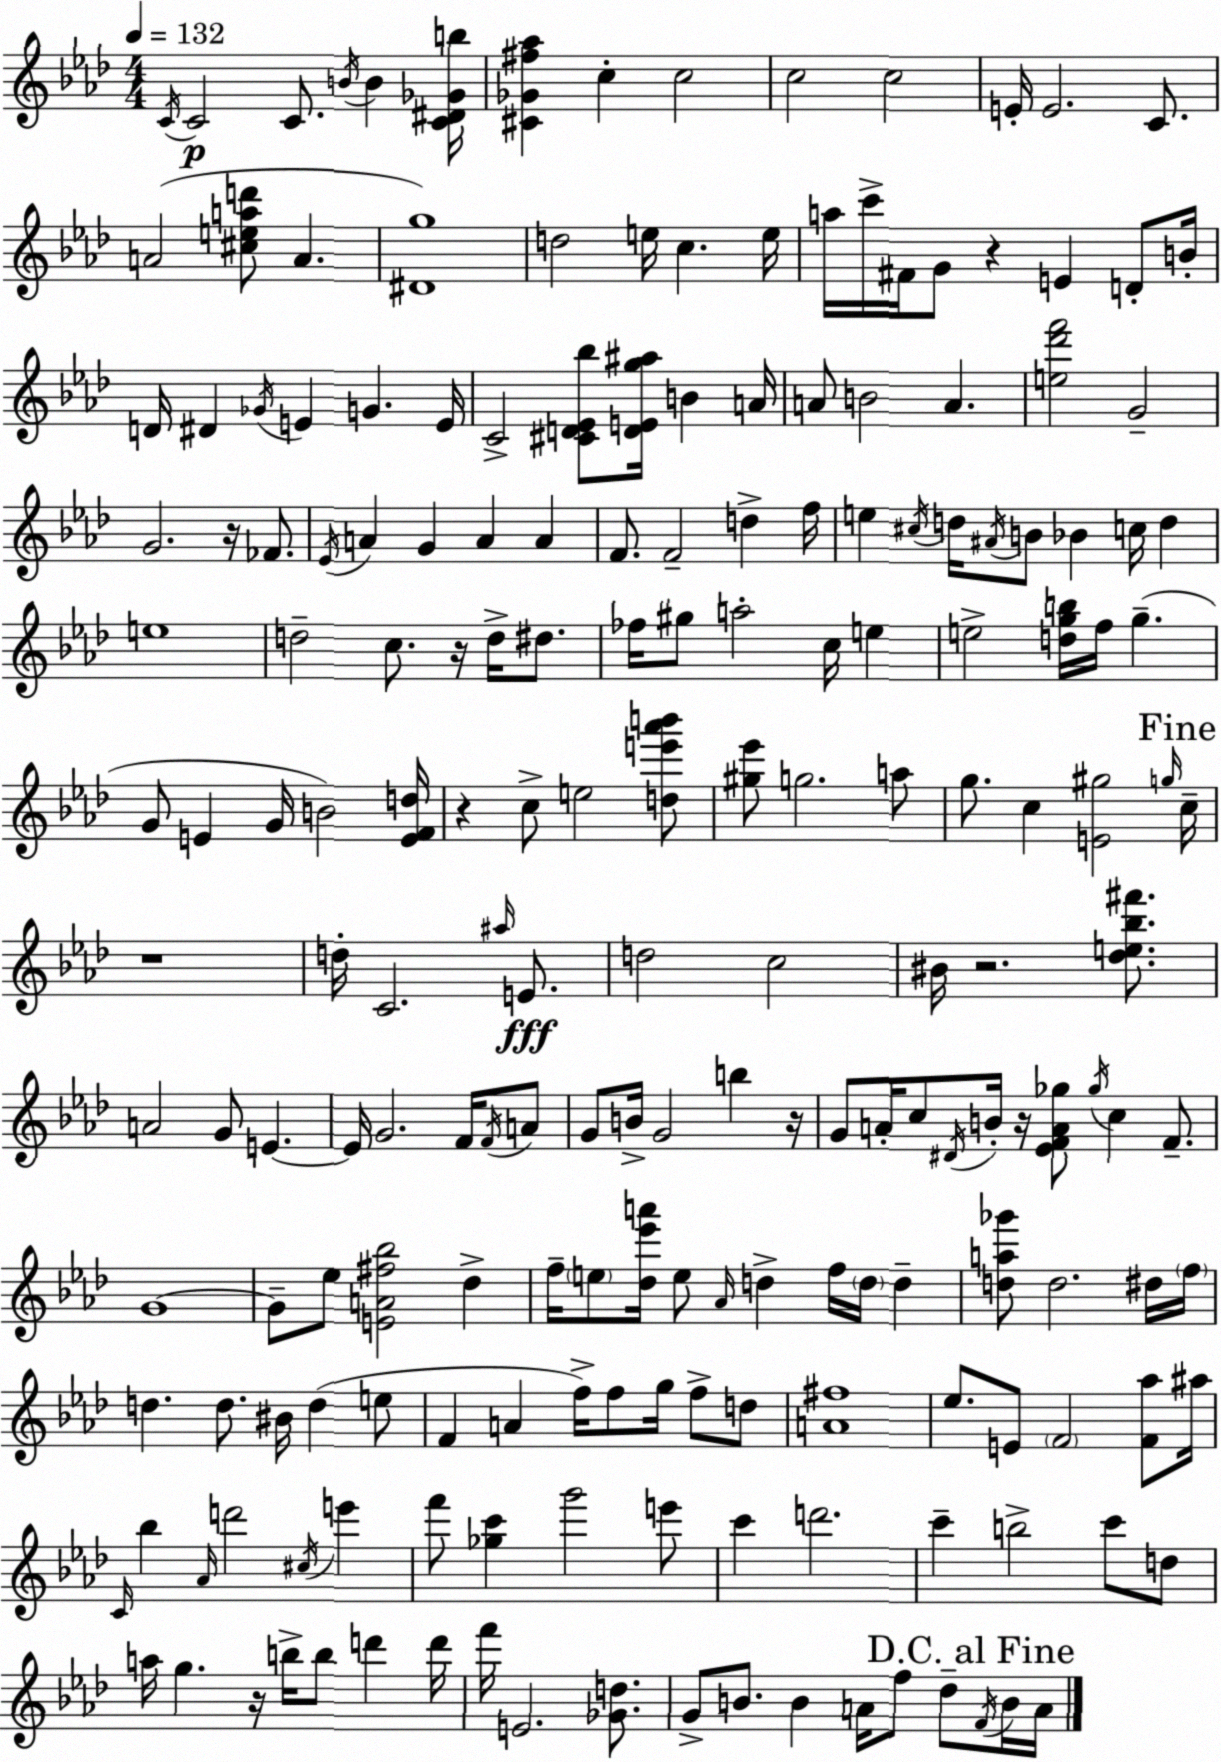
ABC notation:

X:1
T:
M:4/4
L:1/8
Q:1/4=132
K:Ab
{/C/2} !p!C4 C3/2 {/=B/2} =B2 [C^D_G=b]/2 | [^C_G^fa]2 .=c2 =c4 | c4 c4 | .=E/2 =E6 C3/2 |
(=A4 [^c=e=a=d'] =A3 | [^Dg]8) | =d4 =e/2 c3 =e/2 | =a/2 !accent!c'/2 ^F/2 G z2 =E2 .=D .=B/2 |
=D/2 ^D2 {/_G/2} =E2 =G3 =E/2 | !accent!C4 [^C=DEb] [=D=Eg^a]/2 =B2 =A/2 | =A =B4 =A3 | [=ed'f']4 !tenuto!G4 |
G6 z/2 _F3/2 | {/E/2} =A2 G2 =A2 =A2 | F3/2 !tenuto!F4 !accent!=d2 f/2 | =e2 {/^c/2} =d/2 {/^A/2} =B _B2 =c/2 =d2 |
=e8 | !tenuto!=d4 c3/2 z/2 !accent!=d/2 ^d3/2 | _f/2 ^g .=a4 c/2 =e2 | !accent!=e4 [=dg=b]/2 f/2 (!tenuto!g3 |
G =E2 G/2 =B4) [=EF=d]/2 | z2 !accent!c =e4 [=d=e'a'=b'] | [^ge'] =g6 =a | g3/2 c2 [=E^g]4 {=g/2} !tenuto!c/2 "^Fine"|
z8 | .=d/2 C6 {^a/2} !fff!=E3/2 | =d4 c4 | ^B/2 z6 [d=e_b^f']3/2 |
=A4 G =E3- | =E/2 G6 F/2 {/F/2} =A | G !accent!=B/2 G4 =b2 z/2 | G .=A/2 c {/^D/2} .=B/2 z/2 [EF=A_g] {/_g/2} c2 !tenuto!F3/2 |
G8- | !tenuto!G e [=E=A^fb]4 !accent!d2 | !tenuto!f/2 =e [d_e'=a']/2 =e {_A/2} !accent!=d2 f/2 =d/2 !tenuto!=d2 | [=d=a_g'] =d6 ^d/2 f/2 |
=d3 =d3/2 ^B/2 (=d2 =e | F2 =A2 !accent!f/2) f g/2 !accent!f =d | [=A^f]8 | e3/2 =E F4 [Fa] ^a/2 |
{C/2} b2 {A/2} =d'4 {/^c/2} =e'2 | f' [_gc']2 =g'4 =e' | c'2 =d'6 | !tenuto!c'2 !accent!=b4 c' =d |
=a/2 g3 z/2 !accent!=b/2 =b =d'2 =d'/2 | f'/2 =E6 [_G=d]3/2 | !accent!G =B3/2 =B2 =A/2 f !tenuto!d {/F/2} =B/2 =A/2 "^D.C. al Fine"|]